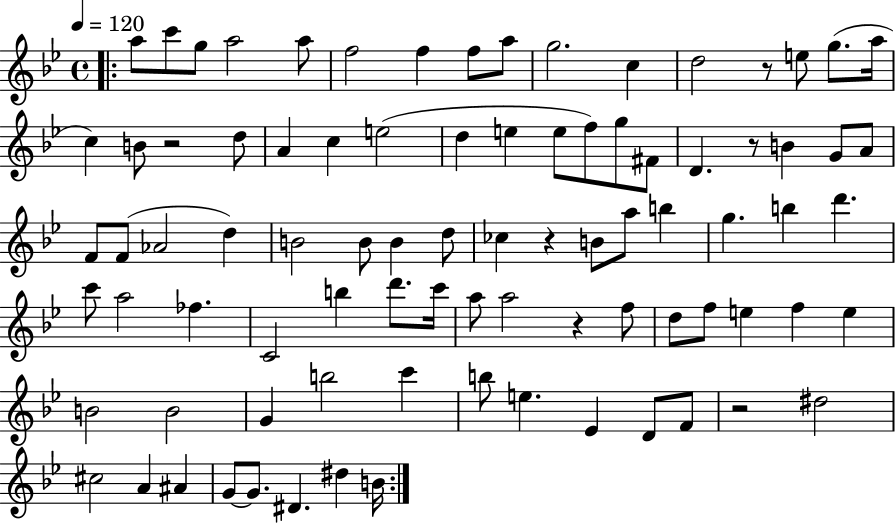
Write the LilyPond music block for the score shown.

{
  \clef treble
  \time 4/4
  \defaultTimeSignature
  \key bes \major
  \tempo 4 = 120
  \repeat volta 2 { \bar ".|:" a''8 c'''8 g''8 a''2 a''8 | f''2 f''4 f''8 a''8 | g''2. c''4 | d''2 r8 e''8 g''8.( a''16 | \break c''4) b'8 r2 d''8 | a'4 c''4 e''2( | d''4 e''4 e''8 f''8) g''8 fis'8 | d'4. r8 b'4 g'8 a'8 | \break f'8 f'8( aes'2 d''4) | b'2 b'8 b'4 d''8 | ces''4 r4 b'8 a''8 b''4 | g''4. b''4 d'''4. | \break c'''8 a''2 fes''4. | c'2 b''4 d'''8. c'''16 | a''8 a''2 r4 f''8 | d''8 f''8 e''4 f''4 e''4 | \break b'2 b'2 | g'4 b''2 c'''4 | b''8 e''4. ees'4 d'8 f'8 | r2 dis''2 | \break cis''2 a'4 ais'4 | g'8~ g'8. dis'4. dis''4 b'16 | }
}